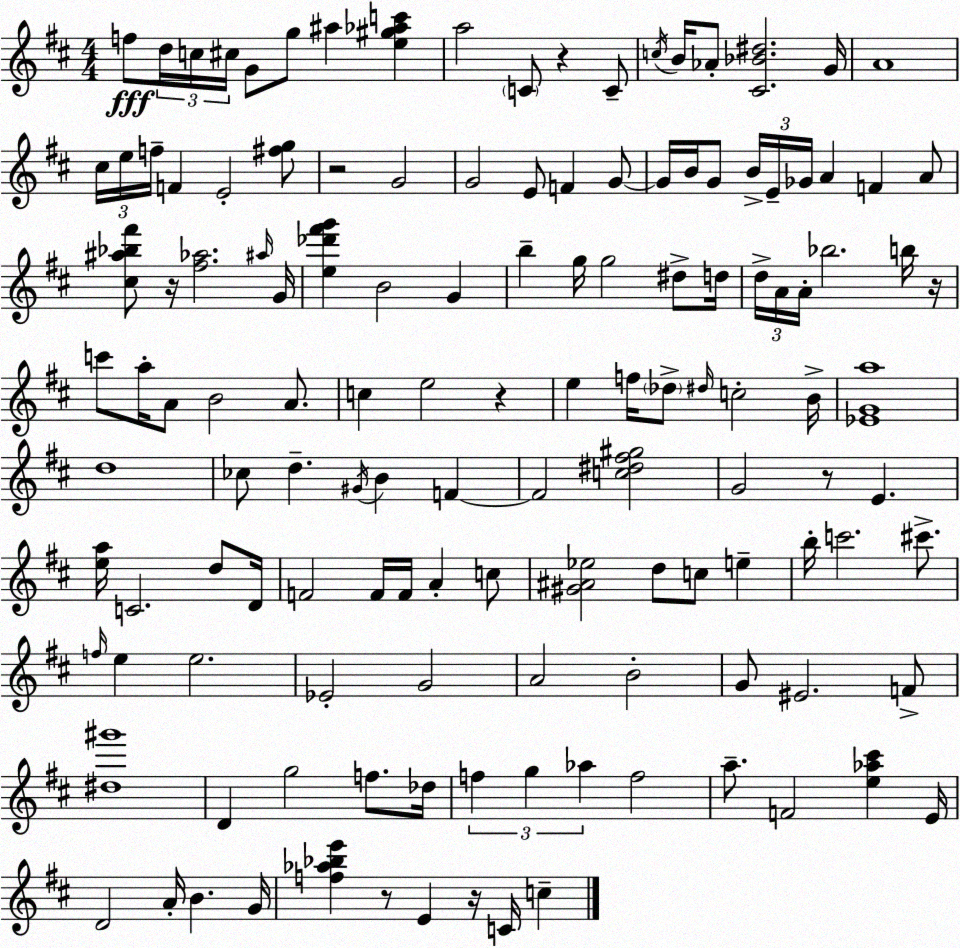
X:1
T:
M:4/4
L:1/8
K:D
!fff!=f (3d/2 =c/2 ^c/2 G g ^a2 [e^g_a=c']2 | a4 =C z2 !tenuto!=C | {/=c/2} B/2 ._A [^C_B^d]6 G/2 | A8 |
(3c/2 e/2 !tenuto!=f/2 =F2 .E4 [^fg] | z4 G4 | G4 E =F2 G- | G/2 B/2 G (3!accent!B/2 !tenuto!E/2 _G/2 A2 =F2 A |
[c^a_bf'] z/2 [f_a]6 {^a/2} G/2 | [e_d'f'g']2 B4 G2 | !tenuto!b2 g/2 g4 !accent!^d =d/2 | (3!accent!d/2 A/2 .A/2 _b6 =b/2 z/2 |
=c' .a/2 A B4 A3/2 | =c2 e4 z2 | e2 =f/2 !accent!_d {^d/2} .=c4 !accent!B/2 | [_EGa]8 |
d8 | _c !tenuto!d3 {/^G/2} B2 =F2- | =F4 [=c^d^f^g]4 | G4 z E3 |
[ea]/2 =C6 d D/2 | =F4 =F/2 =F/2 .A2 =c | [^G^A_e]4 d =c !tenuto!=e2 | .b/2 =c'6 !accent!^c'3/2 |
{=f/2} e2 e6 | ._E4 G4 | A4 .B4 | G ^E6 !accent!=F |
[^d^g']8 | D2 g4 =f3/2 _d/2 | (3=f2 g2 _a2 =f4 | !tenuto!a3/2 =F4 [e_ac']2 E/2 |
D4 .A/2 B3 G/2 | [=f_a_be']2 z E2 z/2 =C/2 !tenuto!=c2 |]